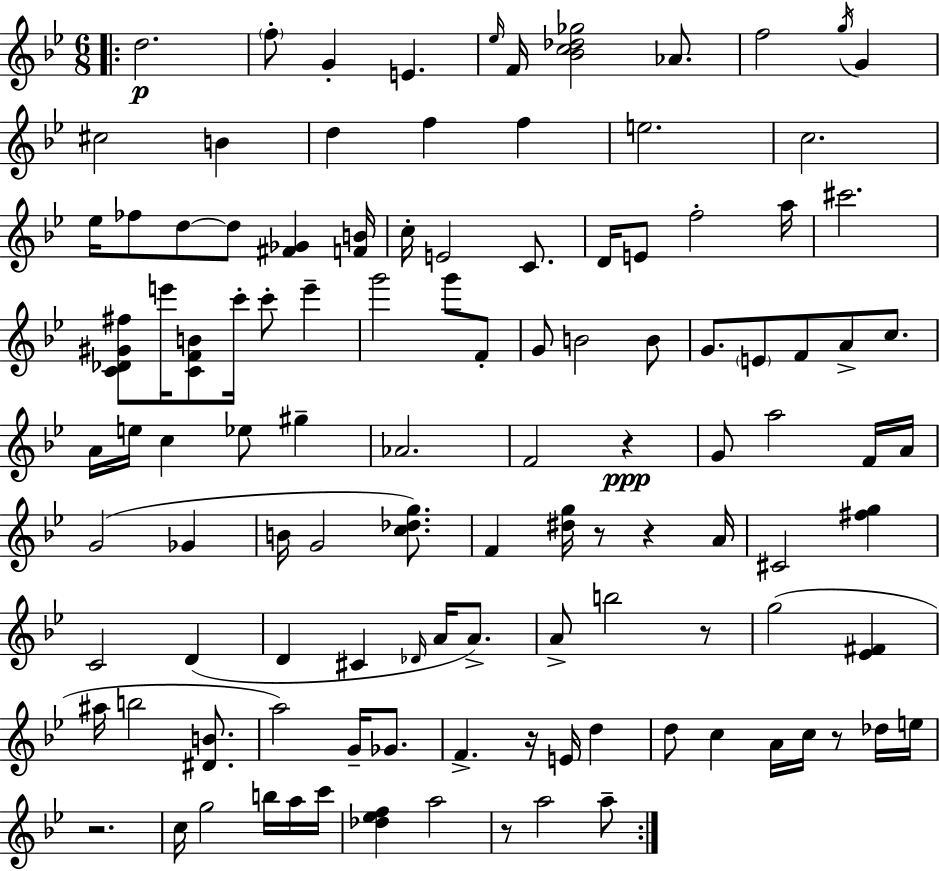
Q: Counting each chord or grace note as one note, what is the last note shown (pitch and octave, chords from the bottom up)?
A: A5